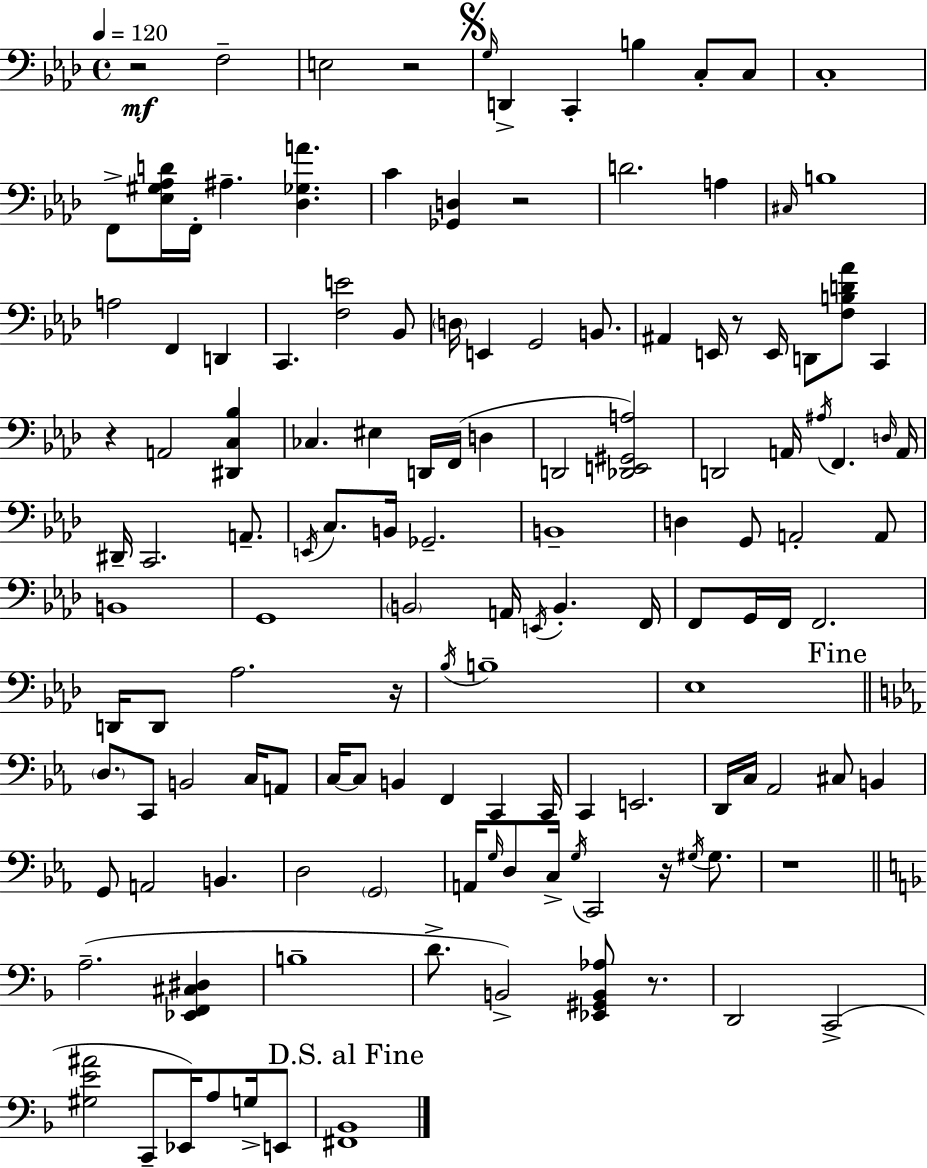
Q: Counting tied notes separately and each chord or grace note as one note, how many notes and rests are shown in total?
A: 135